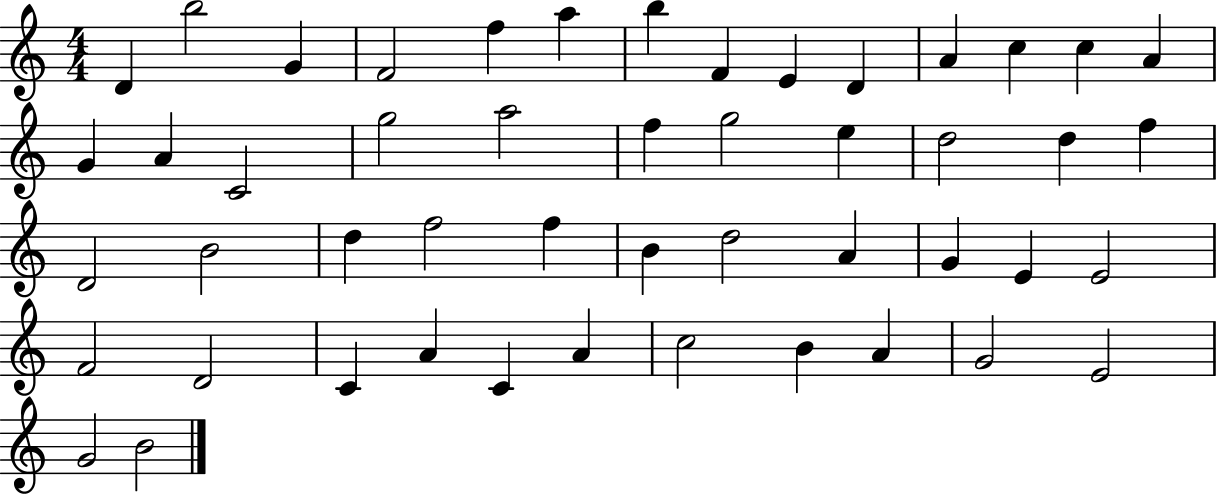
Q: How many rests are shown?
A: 0